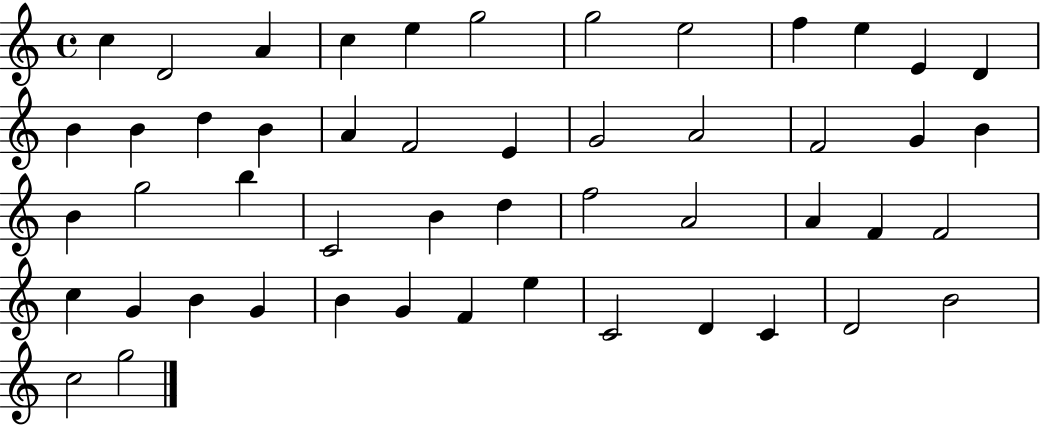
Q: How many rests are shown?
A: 0